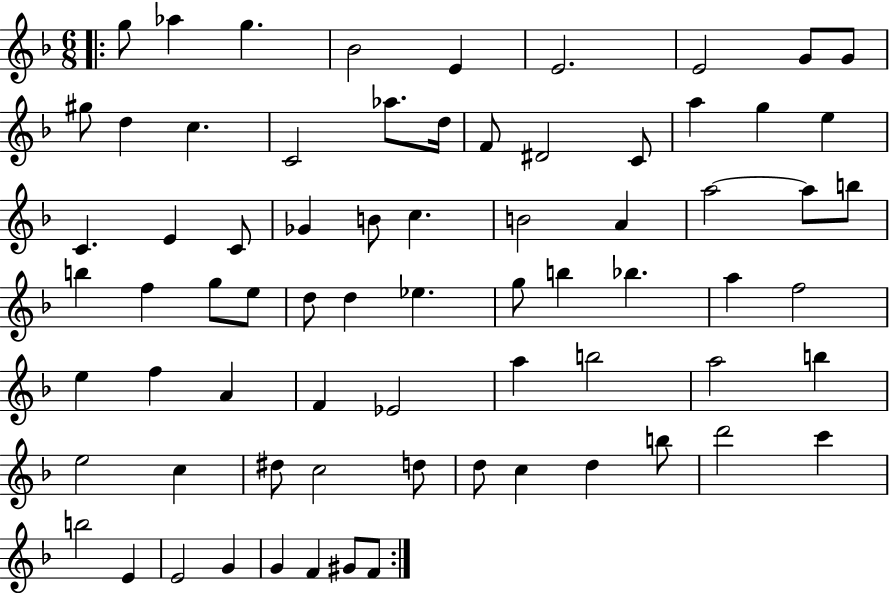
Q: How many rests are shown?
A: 0